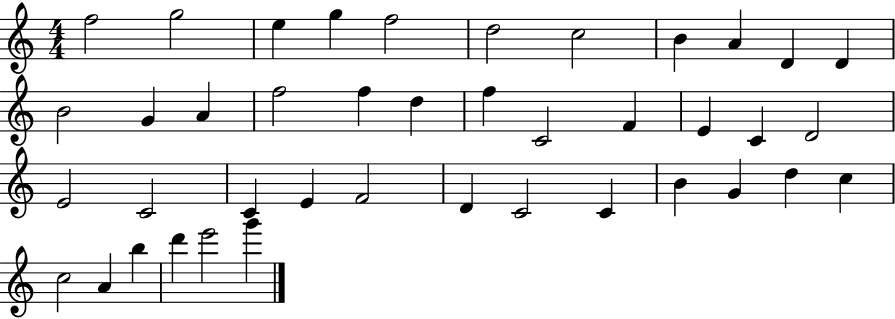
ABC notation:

X:1
T:
M:4/4
L:1/8
K:C
f4 g4 | e2 g2 f4 | d4 c4 | B2 A2 D2 D2 |
B4 G2 A2 | f4 f2 d2 | f2 C4 F2 | E2 C2 D4 |
E4 C4 | C2 E2 F4 | D2 C4 C2 | B2 G2 d2 c2 |
c4 A2 b2 | d'2 e'4 g'2 |]